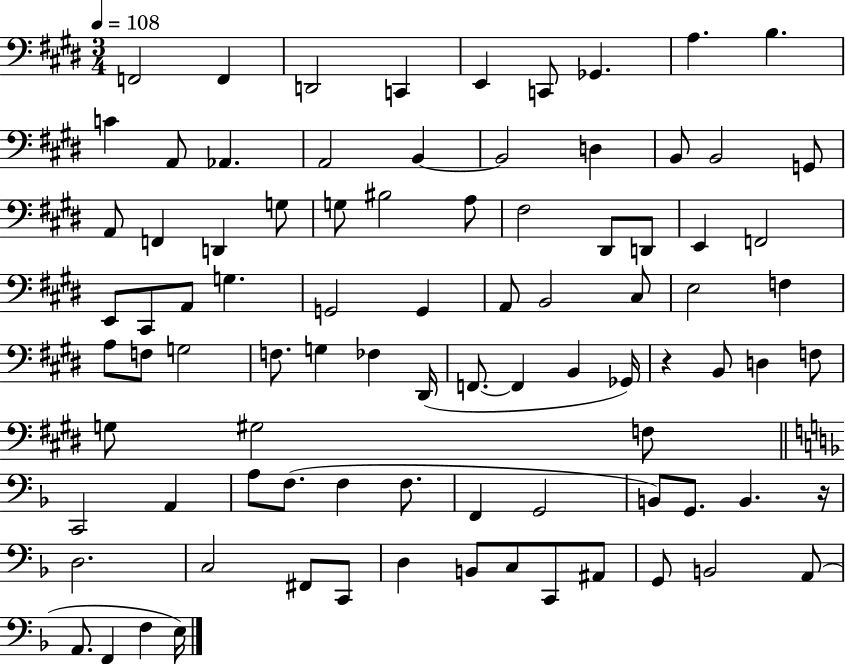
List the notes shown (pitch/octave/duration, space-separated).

F2/h F2/q D2/h C2/q E2/q C2/e Gb2/q. A3/q. B3/q. C4/q A2/e Ab2/q. A2/h B2/q B2/h D3/q B2/e B2/h G2/e A2/e F2/q D2/q G3/e G3/e B#3/h A3/e F#3/h D#2/e D2/e E2/q F2/h E2/e C#2/e A2/e G3/q. G2/h G2/q A2/e B2/h C#3/e E3/h F3/q A3/e F3/e G3/h F3/e. G3/q Fb3/q D#2/s F2/e. F2/q B2/q Gb2/s R/q B2/e D3/q F3/e G3/e G#3/h F3/e C2/h A2/q A3/e F3/e. F3/q F3/e. F2/q G2/h B2/e G2/e. B2/q. R/s D3/h. C3/h F#2/e C2/e D3/q B2/e C3/e C2/e A#2/e G2/e B2/h A2/e A2/e. F2/q F3/q E3/s